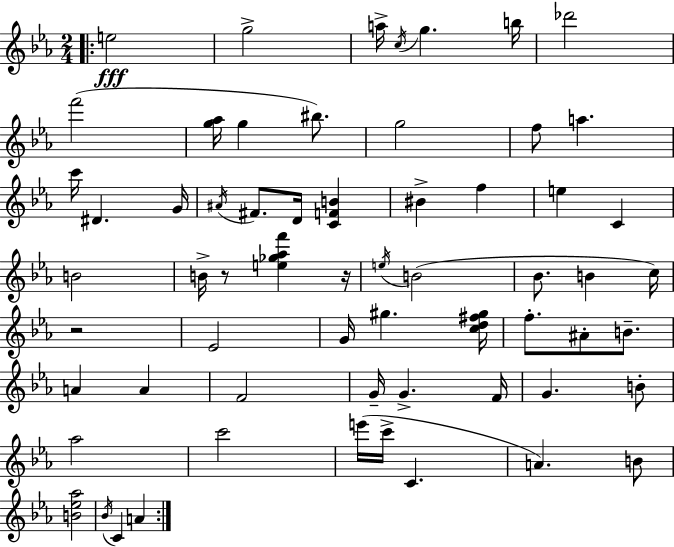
{
  \clef treble
  \numericTimeSignature
  \time 2/4
  \key c \minor
  \repeat volta 2 { \bar ".|:" e''2\fff | g''2-> | a''16-> \acciaccatura { c''16 } g''4. b''16 | des'''2 | \break f'''2( | <g'' aes''>16 g''4 bis''8.) | g''2 | f''8 a''4. | \break c'''16 dis'4. g'16 | \acciaccatura { ais'16 } fis'8. d'16 <c' f' b'>4 | bis'4-> f''4 | e''4 c'4 | \break b'2 | b'16-> r8 <e'' ges'' aes'' f'''>4 r16 | \acciaccatura { e''16 }( b'2 | bes'8. b'4 c''16) | \break r2 | ees'2 | g'16 gis''4. <c'' d'' fis'' gis''>16 | f''8.-. ais'8-. b'8.-- | \break a'4 a'4 | f'2 | g'16-- g'4.-> f'16 | g'4. b'8-. | \break aes''2 | c'''2 | e'''16( c'''16-> c'4. | a'4.) b'8 | \break <b' ees'' aes''>2 | \acciaccatura { bes'16 } c'4 a'4 | }
}